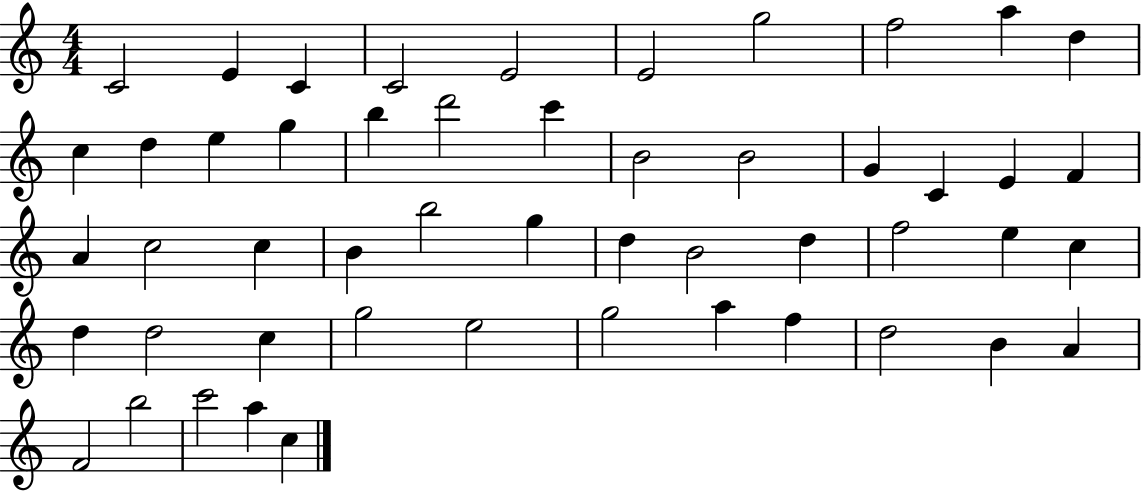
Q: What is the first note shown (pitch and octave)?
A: C4